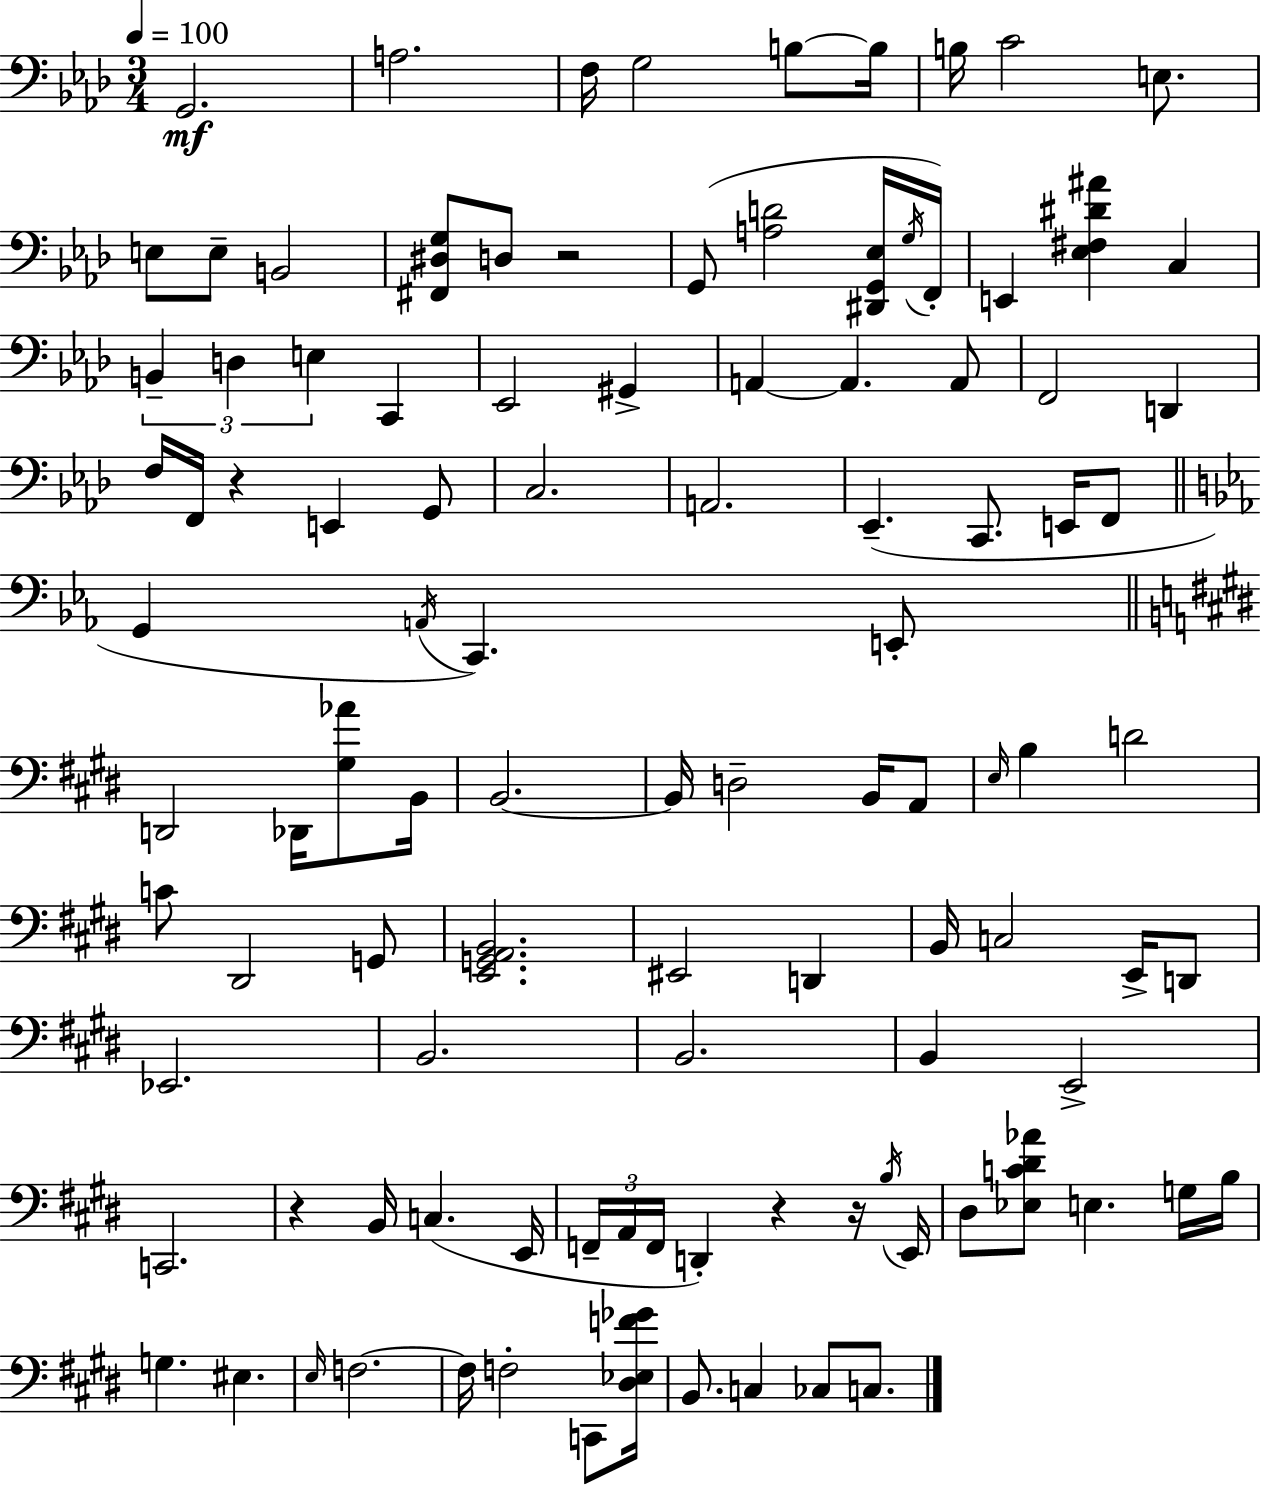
G2/h. A3/h. F3/s G3/h B3/e B3/s B3/s C4/h E3/e. E3/e E3/e B2/h [F#2,D#3,G3]/e D3/e R/h G2/e [A3,D4]/h [D#2,G2,Eb3]/s {G3/s} F2/s E2/q [Eb3,F#3,D#4,A#4]/q C3/q 3(B2/q D3/q E3/q) C2/q Eb2/h G#2/q A2/q A2/q. A2/e F2/h D2/q F3/s F2/s R/q E2/q G2/e C3/h. A2/h. Eb2/q. C2/e. E2/s F2/e G2/q {A2/s} C2/q. E2/e D2/h Db2/s [G#3,Ab4]/e B2/s B2/h. B2/s D3/h B2/s A2/e {E3/s} B3/q D4/h C4/e D#2/h G2/e [E2,G2,A2,B2]/h. E#2/h D2/q B2/s C3/h E2/s D2/e Eb2/h. B2/h. B2/h. B2/q E2/h C2/h. R/q B2/s C3/q. E2/s 3(F2/s A2/s F2/s) D2/q R/q R/s {B3/s} E2/s D#3/e [Eb3,C4,D#4,Ab4]/e E3/q. G3/s B3/s G3/q. E#3/q. {E3/s} F3/h. F3/s F3/h C2/e [D#3,Eb3,F4,Gb4]/s B2/e. C3/q Cb3/e C3/e.